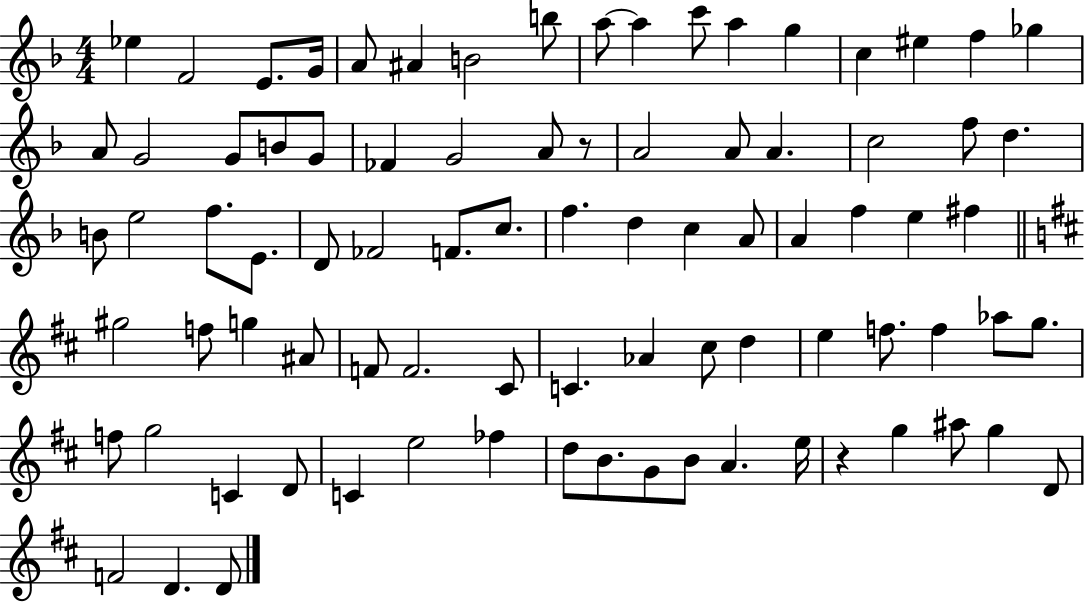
Eb5/q F4/h E4/e. G4/s A4/e A#4/q B4/h B5/e A5/e A5/q C6/e A5/q G5/q C5/q E#5/q F5/q Gb5/q A4/e G4/h G4/e B4/e G4/e Fb4/q G4/h A4/e R/e A4/h A4/e A4/q. C5/h F5/e D5/q. B4/e E5/h F5/e. E4/e. D4/e Fb4/h F4/e. C5/e. F5/q. D5/q C5/q A4/e A4/q F5/q E5/q F#5/q G#5/h F5/e G5/q A#4/e F4/e F4/h. C#4/e C4/q. Ab4/q C#5/e D5/q E5/q F5/e. F5/q Ab5/e G5/e. F5/e G5/h C4/q D4/e C4/q E5/h Fb5/q D5/e B4/e. G4/e B4/e A4/q. E5/s R/q G5/q A#5/e G5/q D4/e F4/h D4/q. D4/e